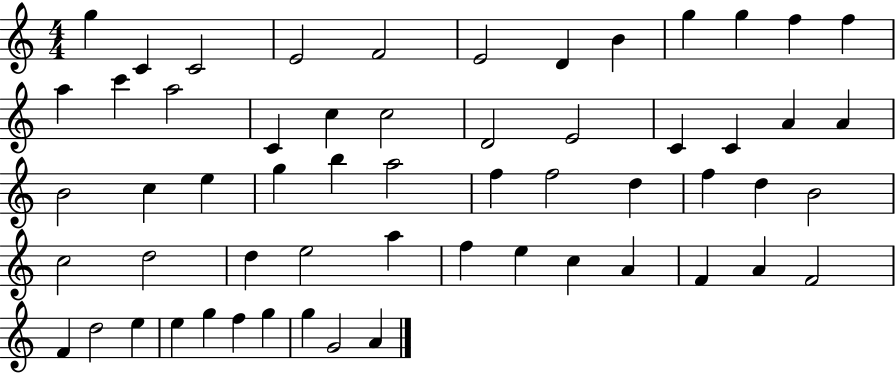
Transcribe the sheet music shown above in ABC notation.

X:1
T:
M:4/4
L:1/8
K:C
g2 C2 C4 | E4 F4 | E4 D2 B2 | g2 g2 f2 f2 |
a2 c'2 a4 | C2 c2 c4 | D4 E4 | C2 C2 A2 A2 |
B4 c2 e2 | g2 b2 a4 | f2 f4 d2 | f2 d2 B4 |
c4 d4 | d2 e4 a2 | f2 e2 c2 A2 | F2 A2 F4 |
F2 d4 e2 | e2 g2 f2 g2 | g2 G4 A2 |]